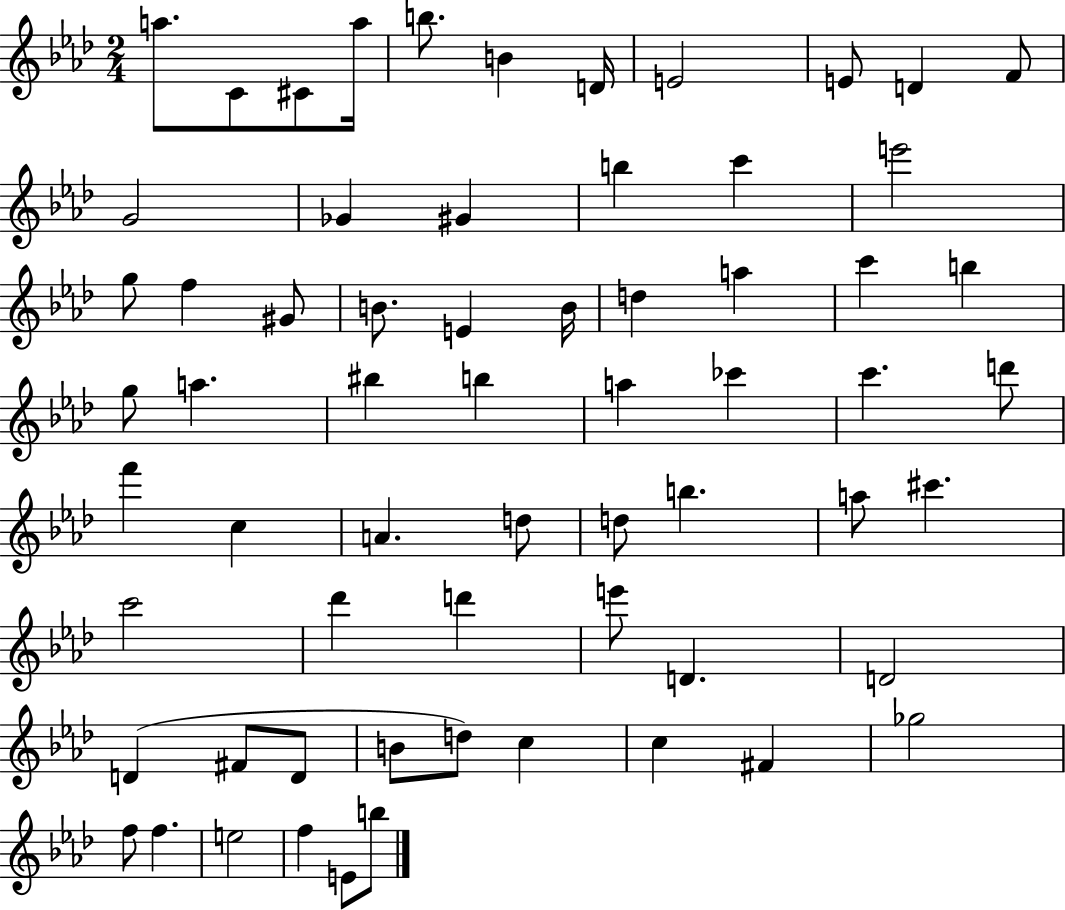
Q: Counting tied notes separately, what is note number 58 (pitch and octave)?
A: Gb5